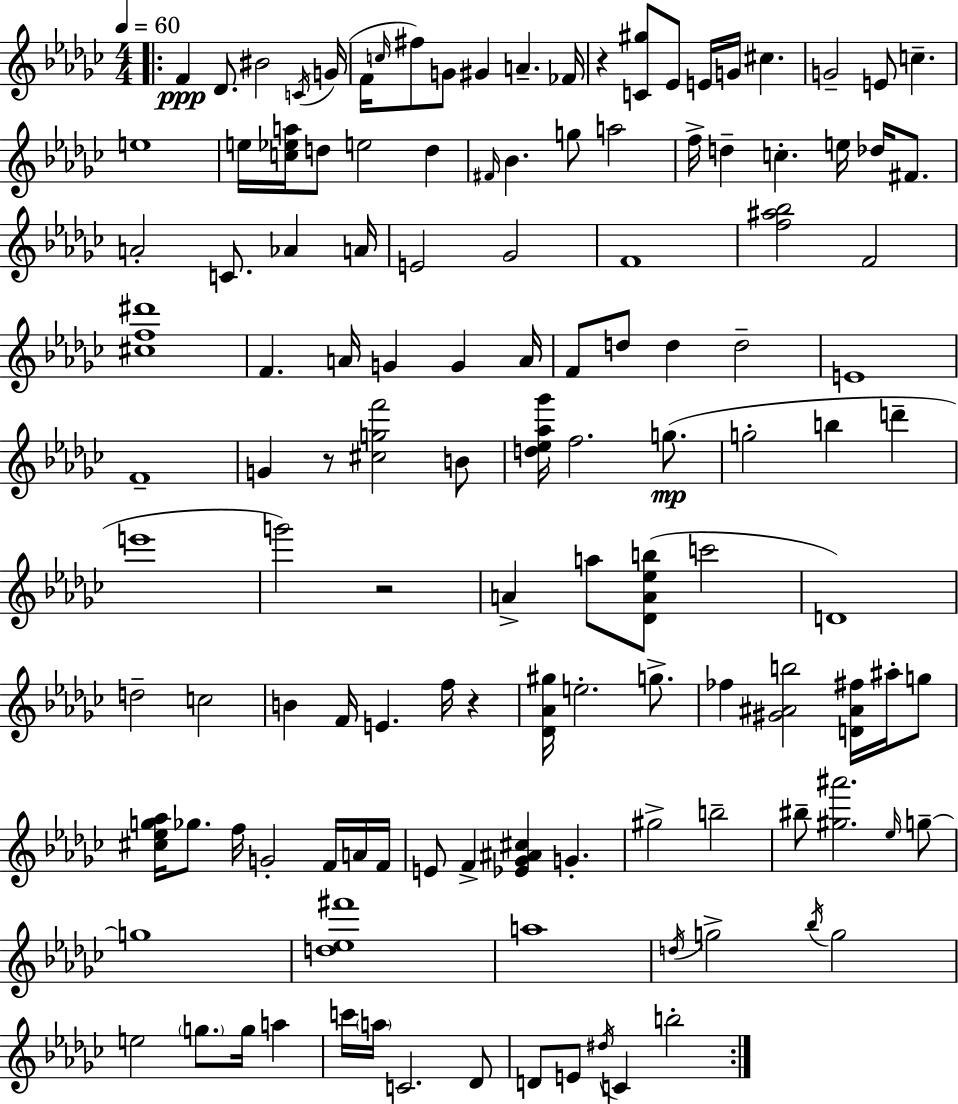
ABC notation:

X:1
T:
M:4/4
L:1/8
Q:1/4=60
K:Ebm
|: !ppp!F2 D3/2 ^B4 {/=C/2} (=G/2 | F/2 {=c/2} ^f) =G ^G2 !tenuto!=A3 _F/2 | z2 [=C^g] E =E/2 =G/2 ^c3 | !tenuto!=G4 =E !tenuto!=c3 |
=e8 | =e/2 [=c_e=a]/2 =d =e4 =d2 | {^F/2} B3 =g =a4 | !accent!f/2 !tenuto!=d2 .=c3 =e/2 _d/2 ^F3/2 |
.=A4 =C3/2 _A2 =A/2 | =E4 G4 | F8 | [f^ab]4 F4 |
[^cf^d']8 | F3 =A/2 =G2 =G2 =A/2 | F =d =d2 !tenuto!=d4 | =E8 |
!tenuto!F8 | =G2 z [^c=gf']4 =B | [=deag']/2 f6 (!mp!=g3/2 | .=g4 =b2 !tenuto!=d'2 |
=e'8 | =g'4) z4 | !accent!=A2 =a ([D=Ae=b] =c'4 | =D8) |
!tenuto!=d4 =c4 | =B2 F/2 =E3 f/2 z2 | [DA^g]/2 .=e6 !accent!=g3/2 | _f2 [^G^A=b]4 [=D^A^f]/2 .^a/2 =g |
[^ce=ga]/2 _g3/2 f/2 .=G4 F/2 =A/2 F/2 | =E !accent!F2 [_EG^A^c]2 .=G3 | !accent!^g4 !tenuto!=b4 | !tenuto!^b [^g^a']6 {e/2} !tenuto!=g- |
=g8 | [=de^f']8 | =a8 | {/=d/2} !accent!=g4 {/b/2} =g4 |
=e4 =g3/2 =g/2 =a2 | =c'/2 =a/2 =C6 D | =D =E {/^d/2} =C2 .=b4 :|